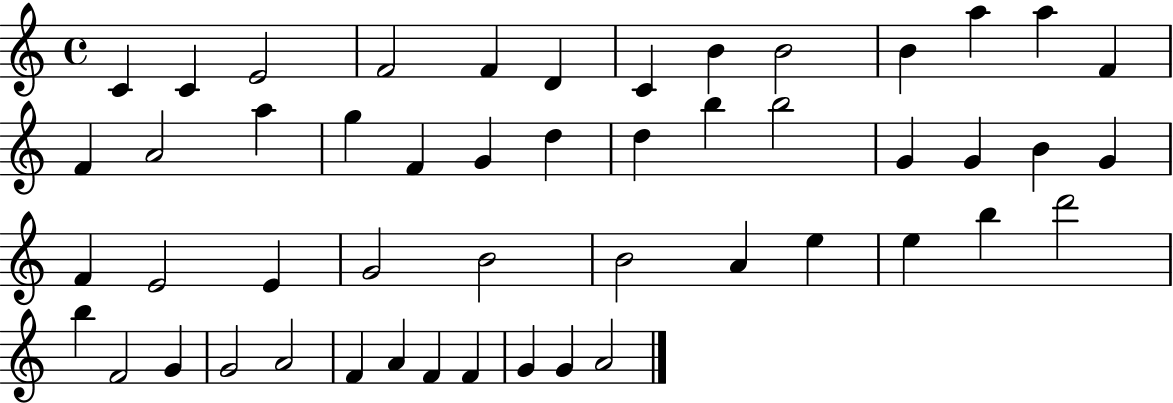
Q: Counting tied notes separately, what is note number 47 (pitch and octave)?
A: F4